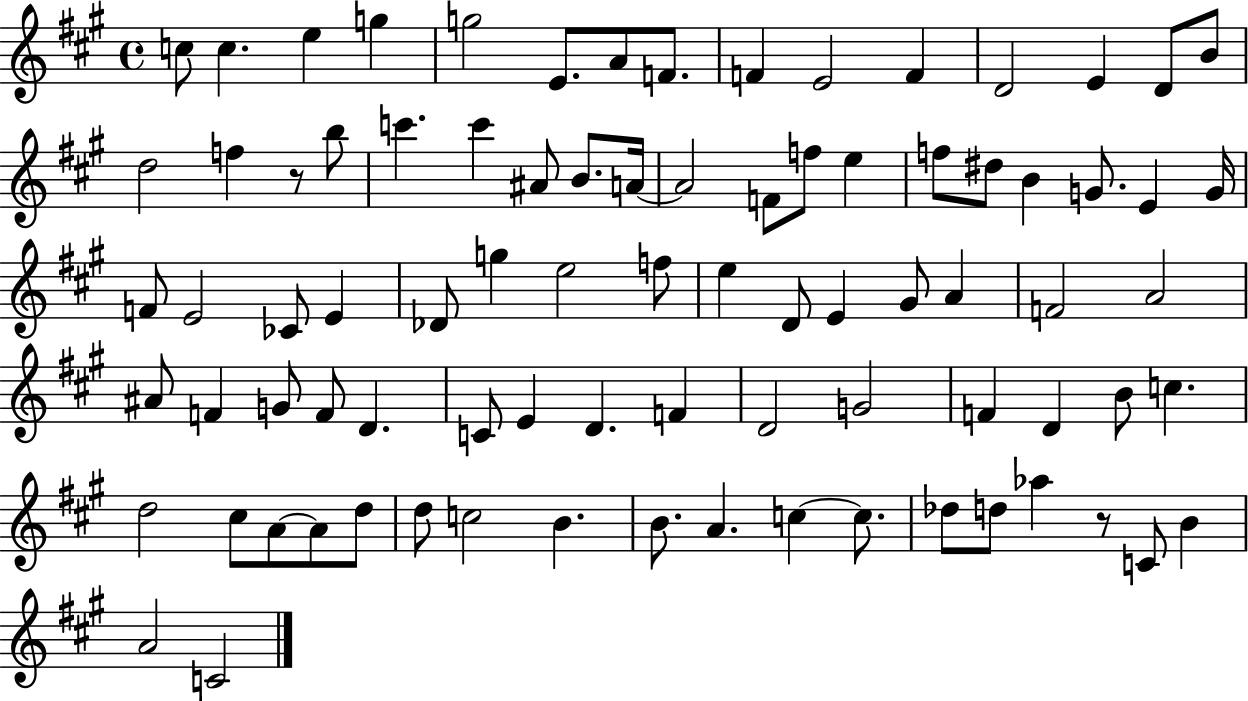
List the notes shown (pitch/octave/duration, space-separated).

C5/e C5/q. E5/q G5/q G5/h E4/e. A4/e F4/e. F4/q E4/h F4/q D4/h E4/q D4/e B4/e D5/h F5/q R/e B5/e C6/q. C6/q A#4/e B4/e. A4/s A4/h F4/e F5/e E5/q F5/e D#5/e B4/q G4/e. E4/q G4/s F4/e E4/h Cb4/e E4/q Db4/e G5/q E5/h F5/e E5/q D4/e E4/q G#4/e A4/q F4/h A4/h A#4/e F4/q G4/e F4/e D4/q. C4/e E4/q D4/q. F4/q D4/h G4/h F4/q D4/q B4/e C5/q. D5/h C#5/e A4/e A4/e D5/e D5/e C5/h B4/q. B4/e. A4/q. C5/q C5/e. Db5/e D5/e Ab5/q R/e C4/e B4/q A4/h C4/h